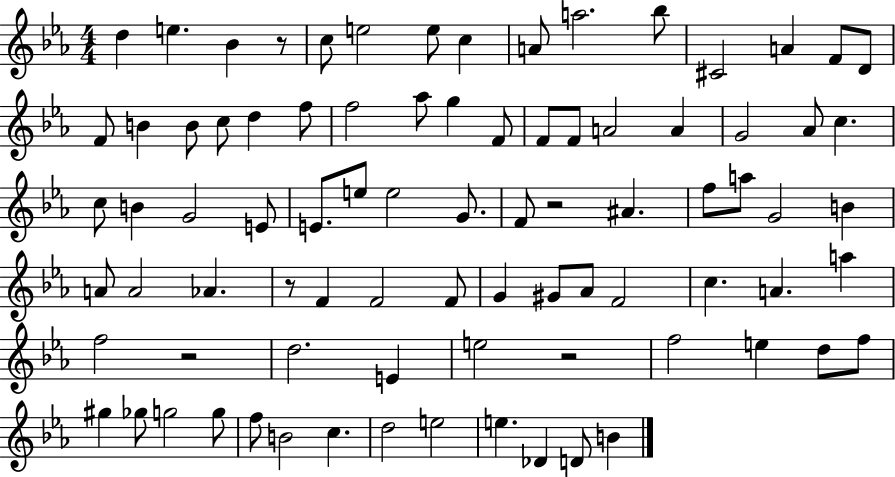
X:1
T:
M:4/4
L:1/8
K:Eb
d2 =e3 B2 z | c =e4 =e c2 | =A =a6 b | ^C4 =A2 F D |
F =B2 =B c d2 f | f4 a g2 F | F F =A4 =A2 | G4 A c3 |
c =B2 G4 =E | =E3/2 =e =e4 G3/2 | F z4 ^A3 | f =a G4 =B2 |
=A =A4 _A3 | z F2 F4 F | G2 ^G A F4 | c3 =A3 =a2 |
f4 z4 | d6 =E2 | =e4 z4 | f4 =e2 d f |
^g2 _g =g4 =g | f =B4 c3 | d4 =e4 | =e3 _D2 =D =B2 |]